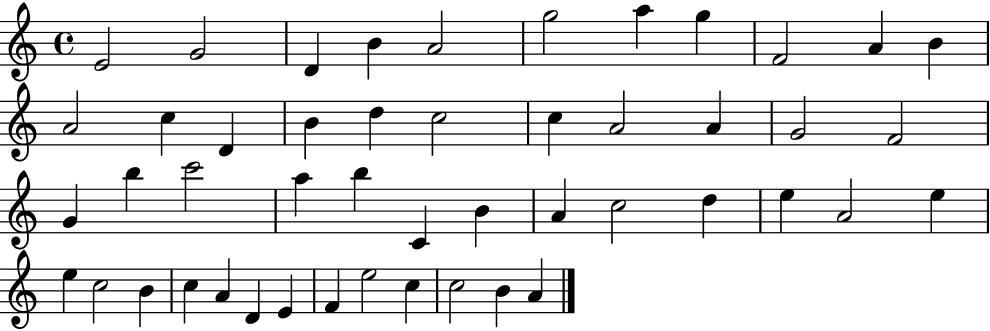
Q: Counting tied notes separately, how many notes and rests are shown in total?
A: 48